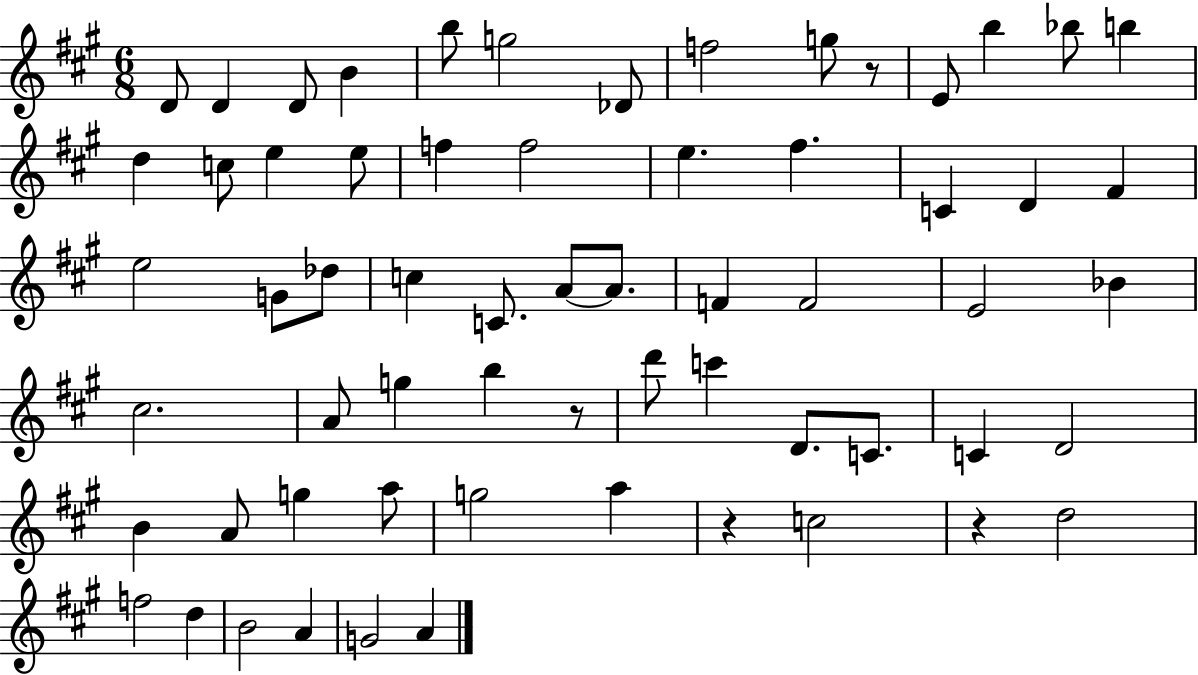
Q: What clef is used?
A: treble